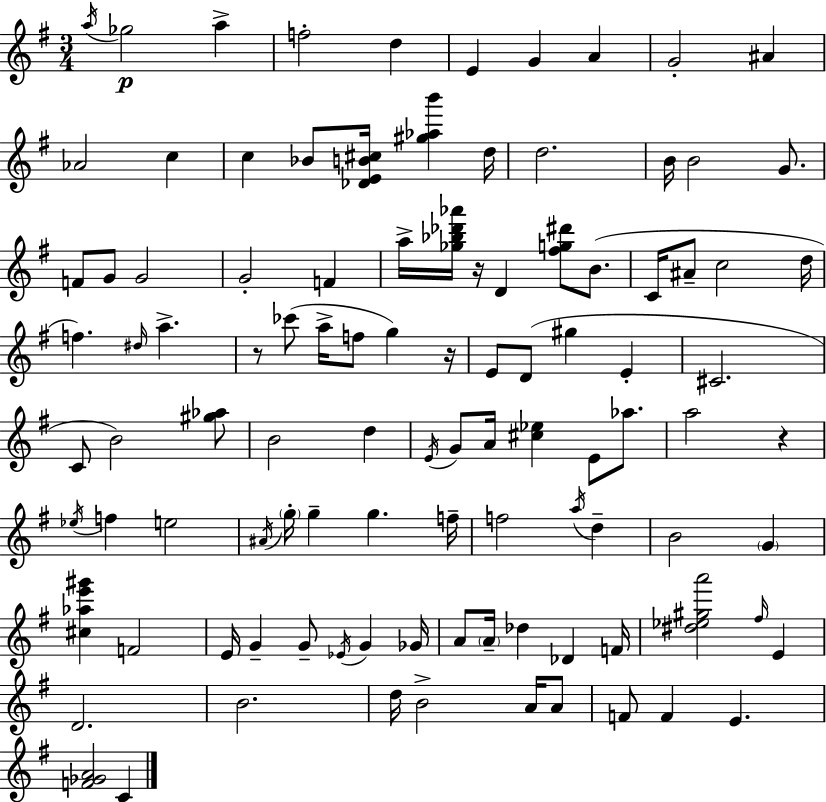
{A5/s} Gb5/h A5/q F5/h D5/q E4/q G4/q A4/q G4/h A#4/q Ab4/h C5/q C5/q Bb4/e [Db4,E4,B4,C#5]/s [G#5,Ab5,B6]/q D5/s D5/h. B4/s B4/h G4/e. F4/e G4/e G4/h G4/h F4/q A5/s [Gb5,Bb5,Db6,Ab6]/s R/s D4/q [F#5,G5,D#6]/e B4/e. C4/s A#4/e C5/h D5/s F5/q. {D#5/s} A5/q. R/e Cb6/e A5/s F5/e G5/q R/s E4/e D4/e G#5/q E4/q C#4/h. C4/e B4/h [G#5,Ab5]/e B4/h D5/q {E4/s} G4/e A4/s [C#5,Eb5]/q E4/e Ab5/e. A5/h R/q {Eb5/s} F5/q E5/h {A#4/s} G5/s G5/q G5/q. F5/s F5/h {A5/s} D5/q B4/h G4/q [C#5,Ab5,E6,G#6]/q F4/h E4/s G4/q G4/e {Eb4/s} G4/q Gb4/s A4/e A4/s Db5/q Db4/q F4/s [D#5,Eb5,G#5,A6]/h {F#5/s} E4/q D4/h. B4/h. D5/s B4/h A4/s A4/e F4/e F4/q E4/q. [F4,Gb4,A4]/h C4/q